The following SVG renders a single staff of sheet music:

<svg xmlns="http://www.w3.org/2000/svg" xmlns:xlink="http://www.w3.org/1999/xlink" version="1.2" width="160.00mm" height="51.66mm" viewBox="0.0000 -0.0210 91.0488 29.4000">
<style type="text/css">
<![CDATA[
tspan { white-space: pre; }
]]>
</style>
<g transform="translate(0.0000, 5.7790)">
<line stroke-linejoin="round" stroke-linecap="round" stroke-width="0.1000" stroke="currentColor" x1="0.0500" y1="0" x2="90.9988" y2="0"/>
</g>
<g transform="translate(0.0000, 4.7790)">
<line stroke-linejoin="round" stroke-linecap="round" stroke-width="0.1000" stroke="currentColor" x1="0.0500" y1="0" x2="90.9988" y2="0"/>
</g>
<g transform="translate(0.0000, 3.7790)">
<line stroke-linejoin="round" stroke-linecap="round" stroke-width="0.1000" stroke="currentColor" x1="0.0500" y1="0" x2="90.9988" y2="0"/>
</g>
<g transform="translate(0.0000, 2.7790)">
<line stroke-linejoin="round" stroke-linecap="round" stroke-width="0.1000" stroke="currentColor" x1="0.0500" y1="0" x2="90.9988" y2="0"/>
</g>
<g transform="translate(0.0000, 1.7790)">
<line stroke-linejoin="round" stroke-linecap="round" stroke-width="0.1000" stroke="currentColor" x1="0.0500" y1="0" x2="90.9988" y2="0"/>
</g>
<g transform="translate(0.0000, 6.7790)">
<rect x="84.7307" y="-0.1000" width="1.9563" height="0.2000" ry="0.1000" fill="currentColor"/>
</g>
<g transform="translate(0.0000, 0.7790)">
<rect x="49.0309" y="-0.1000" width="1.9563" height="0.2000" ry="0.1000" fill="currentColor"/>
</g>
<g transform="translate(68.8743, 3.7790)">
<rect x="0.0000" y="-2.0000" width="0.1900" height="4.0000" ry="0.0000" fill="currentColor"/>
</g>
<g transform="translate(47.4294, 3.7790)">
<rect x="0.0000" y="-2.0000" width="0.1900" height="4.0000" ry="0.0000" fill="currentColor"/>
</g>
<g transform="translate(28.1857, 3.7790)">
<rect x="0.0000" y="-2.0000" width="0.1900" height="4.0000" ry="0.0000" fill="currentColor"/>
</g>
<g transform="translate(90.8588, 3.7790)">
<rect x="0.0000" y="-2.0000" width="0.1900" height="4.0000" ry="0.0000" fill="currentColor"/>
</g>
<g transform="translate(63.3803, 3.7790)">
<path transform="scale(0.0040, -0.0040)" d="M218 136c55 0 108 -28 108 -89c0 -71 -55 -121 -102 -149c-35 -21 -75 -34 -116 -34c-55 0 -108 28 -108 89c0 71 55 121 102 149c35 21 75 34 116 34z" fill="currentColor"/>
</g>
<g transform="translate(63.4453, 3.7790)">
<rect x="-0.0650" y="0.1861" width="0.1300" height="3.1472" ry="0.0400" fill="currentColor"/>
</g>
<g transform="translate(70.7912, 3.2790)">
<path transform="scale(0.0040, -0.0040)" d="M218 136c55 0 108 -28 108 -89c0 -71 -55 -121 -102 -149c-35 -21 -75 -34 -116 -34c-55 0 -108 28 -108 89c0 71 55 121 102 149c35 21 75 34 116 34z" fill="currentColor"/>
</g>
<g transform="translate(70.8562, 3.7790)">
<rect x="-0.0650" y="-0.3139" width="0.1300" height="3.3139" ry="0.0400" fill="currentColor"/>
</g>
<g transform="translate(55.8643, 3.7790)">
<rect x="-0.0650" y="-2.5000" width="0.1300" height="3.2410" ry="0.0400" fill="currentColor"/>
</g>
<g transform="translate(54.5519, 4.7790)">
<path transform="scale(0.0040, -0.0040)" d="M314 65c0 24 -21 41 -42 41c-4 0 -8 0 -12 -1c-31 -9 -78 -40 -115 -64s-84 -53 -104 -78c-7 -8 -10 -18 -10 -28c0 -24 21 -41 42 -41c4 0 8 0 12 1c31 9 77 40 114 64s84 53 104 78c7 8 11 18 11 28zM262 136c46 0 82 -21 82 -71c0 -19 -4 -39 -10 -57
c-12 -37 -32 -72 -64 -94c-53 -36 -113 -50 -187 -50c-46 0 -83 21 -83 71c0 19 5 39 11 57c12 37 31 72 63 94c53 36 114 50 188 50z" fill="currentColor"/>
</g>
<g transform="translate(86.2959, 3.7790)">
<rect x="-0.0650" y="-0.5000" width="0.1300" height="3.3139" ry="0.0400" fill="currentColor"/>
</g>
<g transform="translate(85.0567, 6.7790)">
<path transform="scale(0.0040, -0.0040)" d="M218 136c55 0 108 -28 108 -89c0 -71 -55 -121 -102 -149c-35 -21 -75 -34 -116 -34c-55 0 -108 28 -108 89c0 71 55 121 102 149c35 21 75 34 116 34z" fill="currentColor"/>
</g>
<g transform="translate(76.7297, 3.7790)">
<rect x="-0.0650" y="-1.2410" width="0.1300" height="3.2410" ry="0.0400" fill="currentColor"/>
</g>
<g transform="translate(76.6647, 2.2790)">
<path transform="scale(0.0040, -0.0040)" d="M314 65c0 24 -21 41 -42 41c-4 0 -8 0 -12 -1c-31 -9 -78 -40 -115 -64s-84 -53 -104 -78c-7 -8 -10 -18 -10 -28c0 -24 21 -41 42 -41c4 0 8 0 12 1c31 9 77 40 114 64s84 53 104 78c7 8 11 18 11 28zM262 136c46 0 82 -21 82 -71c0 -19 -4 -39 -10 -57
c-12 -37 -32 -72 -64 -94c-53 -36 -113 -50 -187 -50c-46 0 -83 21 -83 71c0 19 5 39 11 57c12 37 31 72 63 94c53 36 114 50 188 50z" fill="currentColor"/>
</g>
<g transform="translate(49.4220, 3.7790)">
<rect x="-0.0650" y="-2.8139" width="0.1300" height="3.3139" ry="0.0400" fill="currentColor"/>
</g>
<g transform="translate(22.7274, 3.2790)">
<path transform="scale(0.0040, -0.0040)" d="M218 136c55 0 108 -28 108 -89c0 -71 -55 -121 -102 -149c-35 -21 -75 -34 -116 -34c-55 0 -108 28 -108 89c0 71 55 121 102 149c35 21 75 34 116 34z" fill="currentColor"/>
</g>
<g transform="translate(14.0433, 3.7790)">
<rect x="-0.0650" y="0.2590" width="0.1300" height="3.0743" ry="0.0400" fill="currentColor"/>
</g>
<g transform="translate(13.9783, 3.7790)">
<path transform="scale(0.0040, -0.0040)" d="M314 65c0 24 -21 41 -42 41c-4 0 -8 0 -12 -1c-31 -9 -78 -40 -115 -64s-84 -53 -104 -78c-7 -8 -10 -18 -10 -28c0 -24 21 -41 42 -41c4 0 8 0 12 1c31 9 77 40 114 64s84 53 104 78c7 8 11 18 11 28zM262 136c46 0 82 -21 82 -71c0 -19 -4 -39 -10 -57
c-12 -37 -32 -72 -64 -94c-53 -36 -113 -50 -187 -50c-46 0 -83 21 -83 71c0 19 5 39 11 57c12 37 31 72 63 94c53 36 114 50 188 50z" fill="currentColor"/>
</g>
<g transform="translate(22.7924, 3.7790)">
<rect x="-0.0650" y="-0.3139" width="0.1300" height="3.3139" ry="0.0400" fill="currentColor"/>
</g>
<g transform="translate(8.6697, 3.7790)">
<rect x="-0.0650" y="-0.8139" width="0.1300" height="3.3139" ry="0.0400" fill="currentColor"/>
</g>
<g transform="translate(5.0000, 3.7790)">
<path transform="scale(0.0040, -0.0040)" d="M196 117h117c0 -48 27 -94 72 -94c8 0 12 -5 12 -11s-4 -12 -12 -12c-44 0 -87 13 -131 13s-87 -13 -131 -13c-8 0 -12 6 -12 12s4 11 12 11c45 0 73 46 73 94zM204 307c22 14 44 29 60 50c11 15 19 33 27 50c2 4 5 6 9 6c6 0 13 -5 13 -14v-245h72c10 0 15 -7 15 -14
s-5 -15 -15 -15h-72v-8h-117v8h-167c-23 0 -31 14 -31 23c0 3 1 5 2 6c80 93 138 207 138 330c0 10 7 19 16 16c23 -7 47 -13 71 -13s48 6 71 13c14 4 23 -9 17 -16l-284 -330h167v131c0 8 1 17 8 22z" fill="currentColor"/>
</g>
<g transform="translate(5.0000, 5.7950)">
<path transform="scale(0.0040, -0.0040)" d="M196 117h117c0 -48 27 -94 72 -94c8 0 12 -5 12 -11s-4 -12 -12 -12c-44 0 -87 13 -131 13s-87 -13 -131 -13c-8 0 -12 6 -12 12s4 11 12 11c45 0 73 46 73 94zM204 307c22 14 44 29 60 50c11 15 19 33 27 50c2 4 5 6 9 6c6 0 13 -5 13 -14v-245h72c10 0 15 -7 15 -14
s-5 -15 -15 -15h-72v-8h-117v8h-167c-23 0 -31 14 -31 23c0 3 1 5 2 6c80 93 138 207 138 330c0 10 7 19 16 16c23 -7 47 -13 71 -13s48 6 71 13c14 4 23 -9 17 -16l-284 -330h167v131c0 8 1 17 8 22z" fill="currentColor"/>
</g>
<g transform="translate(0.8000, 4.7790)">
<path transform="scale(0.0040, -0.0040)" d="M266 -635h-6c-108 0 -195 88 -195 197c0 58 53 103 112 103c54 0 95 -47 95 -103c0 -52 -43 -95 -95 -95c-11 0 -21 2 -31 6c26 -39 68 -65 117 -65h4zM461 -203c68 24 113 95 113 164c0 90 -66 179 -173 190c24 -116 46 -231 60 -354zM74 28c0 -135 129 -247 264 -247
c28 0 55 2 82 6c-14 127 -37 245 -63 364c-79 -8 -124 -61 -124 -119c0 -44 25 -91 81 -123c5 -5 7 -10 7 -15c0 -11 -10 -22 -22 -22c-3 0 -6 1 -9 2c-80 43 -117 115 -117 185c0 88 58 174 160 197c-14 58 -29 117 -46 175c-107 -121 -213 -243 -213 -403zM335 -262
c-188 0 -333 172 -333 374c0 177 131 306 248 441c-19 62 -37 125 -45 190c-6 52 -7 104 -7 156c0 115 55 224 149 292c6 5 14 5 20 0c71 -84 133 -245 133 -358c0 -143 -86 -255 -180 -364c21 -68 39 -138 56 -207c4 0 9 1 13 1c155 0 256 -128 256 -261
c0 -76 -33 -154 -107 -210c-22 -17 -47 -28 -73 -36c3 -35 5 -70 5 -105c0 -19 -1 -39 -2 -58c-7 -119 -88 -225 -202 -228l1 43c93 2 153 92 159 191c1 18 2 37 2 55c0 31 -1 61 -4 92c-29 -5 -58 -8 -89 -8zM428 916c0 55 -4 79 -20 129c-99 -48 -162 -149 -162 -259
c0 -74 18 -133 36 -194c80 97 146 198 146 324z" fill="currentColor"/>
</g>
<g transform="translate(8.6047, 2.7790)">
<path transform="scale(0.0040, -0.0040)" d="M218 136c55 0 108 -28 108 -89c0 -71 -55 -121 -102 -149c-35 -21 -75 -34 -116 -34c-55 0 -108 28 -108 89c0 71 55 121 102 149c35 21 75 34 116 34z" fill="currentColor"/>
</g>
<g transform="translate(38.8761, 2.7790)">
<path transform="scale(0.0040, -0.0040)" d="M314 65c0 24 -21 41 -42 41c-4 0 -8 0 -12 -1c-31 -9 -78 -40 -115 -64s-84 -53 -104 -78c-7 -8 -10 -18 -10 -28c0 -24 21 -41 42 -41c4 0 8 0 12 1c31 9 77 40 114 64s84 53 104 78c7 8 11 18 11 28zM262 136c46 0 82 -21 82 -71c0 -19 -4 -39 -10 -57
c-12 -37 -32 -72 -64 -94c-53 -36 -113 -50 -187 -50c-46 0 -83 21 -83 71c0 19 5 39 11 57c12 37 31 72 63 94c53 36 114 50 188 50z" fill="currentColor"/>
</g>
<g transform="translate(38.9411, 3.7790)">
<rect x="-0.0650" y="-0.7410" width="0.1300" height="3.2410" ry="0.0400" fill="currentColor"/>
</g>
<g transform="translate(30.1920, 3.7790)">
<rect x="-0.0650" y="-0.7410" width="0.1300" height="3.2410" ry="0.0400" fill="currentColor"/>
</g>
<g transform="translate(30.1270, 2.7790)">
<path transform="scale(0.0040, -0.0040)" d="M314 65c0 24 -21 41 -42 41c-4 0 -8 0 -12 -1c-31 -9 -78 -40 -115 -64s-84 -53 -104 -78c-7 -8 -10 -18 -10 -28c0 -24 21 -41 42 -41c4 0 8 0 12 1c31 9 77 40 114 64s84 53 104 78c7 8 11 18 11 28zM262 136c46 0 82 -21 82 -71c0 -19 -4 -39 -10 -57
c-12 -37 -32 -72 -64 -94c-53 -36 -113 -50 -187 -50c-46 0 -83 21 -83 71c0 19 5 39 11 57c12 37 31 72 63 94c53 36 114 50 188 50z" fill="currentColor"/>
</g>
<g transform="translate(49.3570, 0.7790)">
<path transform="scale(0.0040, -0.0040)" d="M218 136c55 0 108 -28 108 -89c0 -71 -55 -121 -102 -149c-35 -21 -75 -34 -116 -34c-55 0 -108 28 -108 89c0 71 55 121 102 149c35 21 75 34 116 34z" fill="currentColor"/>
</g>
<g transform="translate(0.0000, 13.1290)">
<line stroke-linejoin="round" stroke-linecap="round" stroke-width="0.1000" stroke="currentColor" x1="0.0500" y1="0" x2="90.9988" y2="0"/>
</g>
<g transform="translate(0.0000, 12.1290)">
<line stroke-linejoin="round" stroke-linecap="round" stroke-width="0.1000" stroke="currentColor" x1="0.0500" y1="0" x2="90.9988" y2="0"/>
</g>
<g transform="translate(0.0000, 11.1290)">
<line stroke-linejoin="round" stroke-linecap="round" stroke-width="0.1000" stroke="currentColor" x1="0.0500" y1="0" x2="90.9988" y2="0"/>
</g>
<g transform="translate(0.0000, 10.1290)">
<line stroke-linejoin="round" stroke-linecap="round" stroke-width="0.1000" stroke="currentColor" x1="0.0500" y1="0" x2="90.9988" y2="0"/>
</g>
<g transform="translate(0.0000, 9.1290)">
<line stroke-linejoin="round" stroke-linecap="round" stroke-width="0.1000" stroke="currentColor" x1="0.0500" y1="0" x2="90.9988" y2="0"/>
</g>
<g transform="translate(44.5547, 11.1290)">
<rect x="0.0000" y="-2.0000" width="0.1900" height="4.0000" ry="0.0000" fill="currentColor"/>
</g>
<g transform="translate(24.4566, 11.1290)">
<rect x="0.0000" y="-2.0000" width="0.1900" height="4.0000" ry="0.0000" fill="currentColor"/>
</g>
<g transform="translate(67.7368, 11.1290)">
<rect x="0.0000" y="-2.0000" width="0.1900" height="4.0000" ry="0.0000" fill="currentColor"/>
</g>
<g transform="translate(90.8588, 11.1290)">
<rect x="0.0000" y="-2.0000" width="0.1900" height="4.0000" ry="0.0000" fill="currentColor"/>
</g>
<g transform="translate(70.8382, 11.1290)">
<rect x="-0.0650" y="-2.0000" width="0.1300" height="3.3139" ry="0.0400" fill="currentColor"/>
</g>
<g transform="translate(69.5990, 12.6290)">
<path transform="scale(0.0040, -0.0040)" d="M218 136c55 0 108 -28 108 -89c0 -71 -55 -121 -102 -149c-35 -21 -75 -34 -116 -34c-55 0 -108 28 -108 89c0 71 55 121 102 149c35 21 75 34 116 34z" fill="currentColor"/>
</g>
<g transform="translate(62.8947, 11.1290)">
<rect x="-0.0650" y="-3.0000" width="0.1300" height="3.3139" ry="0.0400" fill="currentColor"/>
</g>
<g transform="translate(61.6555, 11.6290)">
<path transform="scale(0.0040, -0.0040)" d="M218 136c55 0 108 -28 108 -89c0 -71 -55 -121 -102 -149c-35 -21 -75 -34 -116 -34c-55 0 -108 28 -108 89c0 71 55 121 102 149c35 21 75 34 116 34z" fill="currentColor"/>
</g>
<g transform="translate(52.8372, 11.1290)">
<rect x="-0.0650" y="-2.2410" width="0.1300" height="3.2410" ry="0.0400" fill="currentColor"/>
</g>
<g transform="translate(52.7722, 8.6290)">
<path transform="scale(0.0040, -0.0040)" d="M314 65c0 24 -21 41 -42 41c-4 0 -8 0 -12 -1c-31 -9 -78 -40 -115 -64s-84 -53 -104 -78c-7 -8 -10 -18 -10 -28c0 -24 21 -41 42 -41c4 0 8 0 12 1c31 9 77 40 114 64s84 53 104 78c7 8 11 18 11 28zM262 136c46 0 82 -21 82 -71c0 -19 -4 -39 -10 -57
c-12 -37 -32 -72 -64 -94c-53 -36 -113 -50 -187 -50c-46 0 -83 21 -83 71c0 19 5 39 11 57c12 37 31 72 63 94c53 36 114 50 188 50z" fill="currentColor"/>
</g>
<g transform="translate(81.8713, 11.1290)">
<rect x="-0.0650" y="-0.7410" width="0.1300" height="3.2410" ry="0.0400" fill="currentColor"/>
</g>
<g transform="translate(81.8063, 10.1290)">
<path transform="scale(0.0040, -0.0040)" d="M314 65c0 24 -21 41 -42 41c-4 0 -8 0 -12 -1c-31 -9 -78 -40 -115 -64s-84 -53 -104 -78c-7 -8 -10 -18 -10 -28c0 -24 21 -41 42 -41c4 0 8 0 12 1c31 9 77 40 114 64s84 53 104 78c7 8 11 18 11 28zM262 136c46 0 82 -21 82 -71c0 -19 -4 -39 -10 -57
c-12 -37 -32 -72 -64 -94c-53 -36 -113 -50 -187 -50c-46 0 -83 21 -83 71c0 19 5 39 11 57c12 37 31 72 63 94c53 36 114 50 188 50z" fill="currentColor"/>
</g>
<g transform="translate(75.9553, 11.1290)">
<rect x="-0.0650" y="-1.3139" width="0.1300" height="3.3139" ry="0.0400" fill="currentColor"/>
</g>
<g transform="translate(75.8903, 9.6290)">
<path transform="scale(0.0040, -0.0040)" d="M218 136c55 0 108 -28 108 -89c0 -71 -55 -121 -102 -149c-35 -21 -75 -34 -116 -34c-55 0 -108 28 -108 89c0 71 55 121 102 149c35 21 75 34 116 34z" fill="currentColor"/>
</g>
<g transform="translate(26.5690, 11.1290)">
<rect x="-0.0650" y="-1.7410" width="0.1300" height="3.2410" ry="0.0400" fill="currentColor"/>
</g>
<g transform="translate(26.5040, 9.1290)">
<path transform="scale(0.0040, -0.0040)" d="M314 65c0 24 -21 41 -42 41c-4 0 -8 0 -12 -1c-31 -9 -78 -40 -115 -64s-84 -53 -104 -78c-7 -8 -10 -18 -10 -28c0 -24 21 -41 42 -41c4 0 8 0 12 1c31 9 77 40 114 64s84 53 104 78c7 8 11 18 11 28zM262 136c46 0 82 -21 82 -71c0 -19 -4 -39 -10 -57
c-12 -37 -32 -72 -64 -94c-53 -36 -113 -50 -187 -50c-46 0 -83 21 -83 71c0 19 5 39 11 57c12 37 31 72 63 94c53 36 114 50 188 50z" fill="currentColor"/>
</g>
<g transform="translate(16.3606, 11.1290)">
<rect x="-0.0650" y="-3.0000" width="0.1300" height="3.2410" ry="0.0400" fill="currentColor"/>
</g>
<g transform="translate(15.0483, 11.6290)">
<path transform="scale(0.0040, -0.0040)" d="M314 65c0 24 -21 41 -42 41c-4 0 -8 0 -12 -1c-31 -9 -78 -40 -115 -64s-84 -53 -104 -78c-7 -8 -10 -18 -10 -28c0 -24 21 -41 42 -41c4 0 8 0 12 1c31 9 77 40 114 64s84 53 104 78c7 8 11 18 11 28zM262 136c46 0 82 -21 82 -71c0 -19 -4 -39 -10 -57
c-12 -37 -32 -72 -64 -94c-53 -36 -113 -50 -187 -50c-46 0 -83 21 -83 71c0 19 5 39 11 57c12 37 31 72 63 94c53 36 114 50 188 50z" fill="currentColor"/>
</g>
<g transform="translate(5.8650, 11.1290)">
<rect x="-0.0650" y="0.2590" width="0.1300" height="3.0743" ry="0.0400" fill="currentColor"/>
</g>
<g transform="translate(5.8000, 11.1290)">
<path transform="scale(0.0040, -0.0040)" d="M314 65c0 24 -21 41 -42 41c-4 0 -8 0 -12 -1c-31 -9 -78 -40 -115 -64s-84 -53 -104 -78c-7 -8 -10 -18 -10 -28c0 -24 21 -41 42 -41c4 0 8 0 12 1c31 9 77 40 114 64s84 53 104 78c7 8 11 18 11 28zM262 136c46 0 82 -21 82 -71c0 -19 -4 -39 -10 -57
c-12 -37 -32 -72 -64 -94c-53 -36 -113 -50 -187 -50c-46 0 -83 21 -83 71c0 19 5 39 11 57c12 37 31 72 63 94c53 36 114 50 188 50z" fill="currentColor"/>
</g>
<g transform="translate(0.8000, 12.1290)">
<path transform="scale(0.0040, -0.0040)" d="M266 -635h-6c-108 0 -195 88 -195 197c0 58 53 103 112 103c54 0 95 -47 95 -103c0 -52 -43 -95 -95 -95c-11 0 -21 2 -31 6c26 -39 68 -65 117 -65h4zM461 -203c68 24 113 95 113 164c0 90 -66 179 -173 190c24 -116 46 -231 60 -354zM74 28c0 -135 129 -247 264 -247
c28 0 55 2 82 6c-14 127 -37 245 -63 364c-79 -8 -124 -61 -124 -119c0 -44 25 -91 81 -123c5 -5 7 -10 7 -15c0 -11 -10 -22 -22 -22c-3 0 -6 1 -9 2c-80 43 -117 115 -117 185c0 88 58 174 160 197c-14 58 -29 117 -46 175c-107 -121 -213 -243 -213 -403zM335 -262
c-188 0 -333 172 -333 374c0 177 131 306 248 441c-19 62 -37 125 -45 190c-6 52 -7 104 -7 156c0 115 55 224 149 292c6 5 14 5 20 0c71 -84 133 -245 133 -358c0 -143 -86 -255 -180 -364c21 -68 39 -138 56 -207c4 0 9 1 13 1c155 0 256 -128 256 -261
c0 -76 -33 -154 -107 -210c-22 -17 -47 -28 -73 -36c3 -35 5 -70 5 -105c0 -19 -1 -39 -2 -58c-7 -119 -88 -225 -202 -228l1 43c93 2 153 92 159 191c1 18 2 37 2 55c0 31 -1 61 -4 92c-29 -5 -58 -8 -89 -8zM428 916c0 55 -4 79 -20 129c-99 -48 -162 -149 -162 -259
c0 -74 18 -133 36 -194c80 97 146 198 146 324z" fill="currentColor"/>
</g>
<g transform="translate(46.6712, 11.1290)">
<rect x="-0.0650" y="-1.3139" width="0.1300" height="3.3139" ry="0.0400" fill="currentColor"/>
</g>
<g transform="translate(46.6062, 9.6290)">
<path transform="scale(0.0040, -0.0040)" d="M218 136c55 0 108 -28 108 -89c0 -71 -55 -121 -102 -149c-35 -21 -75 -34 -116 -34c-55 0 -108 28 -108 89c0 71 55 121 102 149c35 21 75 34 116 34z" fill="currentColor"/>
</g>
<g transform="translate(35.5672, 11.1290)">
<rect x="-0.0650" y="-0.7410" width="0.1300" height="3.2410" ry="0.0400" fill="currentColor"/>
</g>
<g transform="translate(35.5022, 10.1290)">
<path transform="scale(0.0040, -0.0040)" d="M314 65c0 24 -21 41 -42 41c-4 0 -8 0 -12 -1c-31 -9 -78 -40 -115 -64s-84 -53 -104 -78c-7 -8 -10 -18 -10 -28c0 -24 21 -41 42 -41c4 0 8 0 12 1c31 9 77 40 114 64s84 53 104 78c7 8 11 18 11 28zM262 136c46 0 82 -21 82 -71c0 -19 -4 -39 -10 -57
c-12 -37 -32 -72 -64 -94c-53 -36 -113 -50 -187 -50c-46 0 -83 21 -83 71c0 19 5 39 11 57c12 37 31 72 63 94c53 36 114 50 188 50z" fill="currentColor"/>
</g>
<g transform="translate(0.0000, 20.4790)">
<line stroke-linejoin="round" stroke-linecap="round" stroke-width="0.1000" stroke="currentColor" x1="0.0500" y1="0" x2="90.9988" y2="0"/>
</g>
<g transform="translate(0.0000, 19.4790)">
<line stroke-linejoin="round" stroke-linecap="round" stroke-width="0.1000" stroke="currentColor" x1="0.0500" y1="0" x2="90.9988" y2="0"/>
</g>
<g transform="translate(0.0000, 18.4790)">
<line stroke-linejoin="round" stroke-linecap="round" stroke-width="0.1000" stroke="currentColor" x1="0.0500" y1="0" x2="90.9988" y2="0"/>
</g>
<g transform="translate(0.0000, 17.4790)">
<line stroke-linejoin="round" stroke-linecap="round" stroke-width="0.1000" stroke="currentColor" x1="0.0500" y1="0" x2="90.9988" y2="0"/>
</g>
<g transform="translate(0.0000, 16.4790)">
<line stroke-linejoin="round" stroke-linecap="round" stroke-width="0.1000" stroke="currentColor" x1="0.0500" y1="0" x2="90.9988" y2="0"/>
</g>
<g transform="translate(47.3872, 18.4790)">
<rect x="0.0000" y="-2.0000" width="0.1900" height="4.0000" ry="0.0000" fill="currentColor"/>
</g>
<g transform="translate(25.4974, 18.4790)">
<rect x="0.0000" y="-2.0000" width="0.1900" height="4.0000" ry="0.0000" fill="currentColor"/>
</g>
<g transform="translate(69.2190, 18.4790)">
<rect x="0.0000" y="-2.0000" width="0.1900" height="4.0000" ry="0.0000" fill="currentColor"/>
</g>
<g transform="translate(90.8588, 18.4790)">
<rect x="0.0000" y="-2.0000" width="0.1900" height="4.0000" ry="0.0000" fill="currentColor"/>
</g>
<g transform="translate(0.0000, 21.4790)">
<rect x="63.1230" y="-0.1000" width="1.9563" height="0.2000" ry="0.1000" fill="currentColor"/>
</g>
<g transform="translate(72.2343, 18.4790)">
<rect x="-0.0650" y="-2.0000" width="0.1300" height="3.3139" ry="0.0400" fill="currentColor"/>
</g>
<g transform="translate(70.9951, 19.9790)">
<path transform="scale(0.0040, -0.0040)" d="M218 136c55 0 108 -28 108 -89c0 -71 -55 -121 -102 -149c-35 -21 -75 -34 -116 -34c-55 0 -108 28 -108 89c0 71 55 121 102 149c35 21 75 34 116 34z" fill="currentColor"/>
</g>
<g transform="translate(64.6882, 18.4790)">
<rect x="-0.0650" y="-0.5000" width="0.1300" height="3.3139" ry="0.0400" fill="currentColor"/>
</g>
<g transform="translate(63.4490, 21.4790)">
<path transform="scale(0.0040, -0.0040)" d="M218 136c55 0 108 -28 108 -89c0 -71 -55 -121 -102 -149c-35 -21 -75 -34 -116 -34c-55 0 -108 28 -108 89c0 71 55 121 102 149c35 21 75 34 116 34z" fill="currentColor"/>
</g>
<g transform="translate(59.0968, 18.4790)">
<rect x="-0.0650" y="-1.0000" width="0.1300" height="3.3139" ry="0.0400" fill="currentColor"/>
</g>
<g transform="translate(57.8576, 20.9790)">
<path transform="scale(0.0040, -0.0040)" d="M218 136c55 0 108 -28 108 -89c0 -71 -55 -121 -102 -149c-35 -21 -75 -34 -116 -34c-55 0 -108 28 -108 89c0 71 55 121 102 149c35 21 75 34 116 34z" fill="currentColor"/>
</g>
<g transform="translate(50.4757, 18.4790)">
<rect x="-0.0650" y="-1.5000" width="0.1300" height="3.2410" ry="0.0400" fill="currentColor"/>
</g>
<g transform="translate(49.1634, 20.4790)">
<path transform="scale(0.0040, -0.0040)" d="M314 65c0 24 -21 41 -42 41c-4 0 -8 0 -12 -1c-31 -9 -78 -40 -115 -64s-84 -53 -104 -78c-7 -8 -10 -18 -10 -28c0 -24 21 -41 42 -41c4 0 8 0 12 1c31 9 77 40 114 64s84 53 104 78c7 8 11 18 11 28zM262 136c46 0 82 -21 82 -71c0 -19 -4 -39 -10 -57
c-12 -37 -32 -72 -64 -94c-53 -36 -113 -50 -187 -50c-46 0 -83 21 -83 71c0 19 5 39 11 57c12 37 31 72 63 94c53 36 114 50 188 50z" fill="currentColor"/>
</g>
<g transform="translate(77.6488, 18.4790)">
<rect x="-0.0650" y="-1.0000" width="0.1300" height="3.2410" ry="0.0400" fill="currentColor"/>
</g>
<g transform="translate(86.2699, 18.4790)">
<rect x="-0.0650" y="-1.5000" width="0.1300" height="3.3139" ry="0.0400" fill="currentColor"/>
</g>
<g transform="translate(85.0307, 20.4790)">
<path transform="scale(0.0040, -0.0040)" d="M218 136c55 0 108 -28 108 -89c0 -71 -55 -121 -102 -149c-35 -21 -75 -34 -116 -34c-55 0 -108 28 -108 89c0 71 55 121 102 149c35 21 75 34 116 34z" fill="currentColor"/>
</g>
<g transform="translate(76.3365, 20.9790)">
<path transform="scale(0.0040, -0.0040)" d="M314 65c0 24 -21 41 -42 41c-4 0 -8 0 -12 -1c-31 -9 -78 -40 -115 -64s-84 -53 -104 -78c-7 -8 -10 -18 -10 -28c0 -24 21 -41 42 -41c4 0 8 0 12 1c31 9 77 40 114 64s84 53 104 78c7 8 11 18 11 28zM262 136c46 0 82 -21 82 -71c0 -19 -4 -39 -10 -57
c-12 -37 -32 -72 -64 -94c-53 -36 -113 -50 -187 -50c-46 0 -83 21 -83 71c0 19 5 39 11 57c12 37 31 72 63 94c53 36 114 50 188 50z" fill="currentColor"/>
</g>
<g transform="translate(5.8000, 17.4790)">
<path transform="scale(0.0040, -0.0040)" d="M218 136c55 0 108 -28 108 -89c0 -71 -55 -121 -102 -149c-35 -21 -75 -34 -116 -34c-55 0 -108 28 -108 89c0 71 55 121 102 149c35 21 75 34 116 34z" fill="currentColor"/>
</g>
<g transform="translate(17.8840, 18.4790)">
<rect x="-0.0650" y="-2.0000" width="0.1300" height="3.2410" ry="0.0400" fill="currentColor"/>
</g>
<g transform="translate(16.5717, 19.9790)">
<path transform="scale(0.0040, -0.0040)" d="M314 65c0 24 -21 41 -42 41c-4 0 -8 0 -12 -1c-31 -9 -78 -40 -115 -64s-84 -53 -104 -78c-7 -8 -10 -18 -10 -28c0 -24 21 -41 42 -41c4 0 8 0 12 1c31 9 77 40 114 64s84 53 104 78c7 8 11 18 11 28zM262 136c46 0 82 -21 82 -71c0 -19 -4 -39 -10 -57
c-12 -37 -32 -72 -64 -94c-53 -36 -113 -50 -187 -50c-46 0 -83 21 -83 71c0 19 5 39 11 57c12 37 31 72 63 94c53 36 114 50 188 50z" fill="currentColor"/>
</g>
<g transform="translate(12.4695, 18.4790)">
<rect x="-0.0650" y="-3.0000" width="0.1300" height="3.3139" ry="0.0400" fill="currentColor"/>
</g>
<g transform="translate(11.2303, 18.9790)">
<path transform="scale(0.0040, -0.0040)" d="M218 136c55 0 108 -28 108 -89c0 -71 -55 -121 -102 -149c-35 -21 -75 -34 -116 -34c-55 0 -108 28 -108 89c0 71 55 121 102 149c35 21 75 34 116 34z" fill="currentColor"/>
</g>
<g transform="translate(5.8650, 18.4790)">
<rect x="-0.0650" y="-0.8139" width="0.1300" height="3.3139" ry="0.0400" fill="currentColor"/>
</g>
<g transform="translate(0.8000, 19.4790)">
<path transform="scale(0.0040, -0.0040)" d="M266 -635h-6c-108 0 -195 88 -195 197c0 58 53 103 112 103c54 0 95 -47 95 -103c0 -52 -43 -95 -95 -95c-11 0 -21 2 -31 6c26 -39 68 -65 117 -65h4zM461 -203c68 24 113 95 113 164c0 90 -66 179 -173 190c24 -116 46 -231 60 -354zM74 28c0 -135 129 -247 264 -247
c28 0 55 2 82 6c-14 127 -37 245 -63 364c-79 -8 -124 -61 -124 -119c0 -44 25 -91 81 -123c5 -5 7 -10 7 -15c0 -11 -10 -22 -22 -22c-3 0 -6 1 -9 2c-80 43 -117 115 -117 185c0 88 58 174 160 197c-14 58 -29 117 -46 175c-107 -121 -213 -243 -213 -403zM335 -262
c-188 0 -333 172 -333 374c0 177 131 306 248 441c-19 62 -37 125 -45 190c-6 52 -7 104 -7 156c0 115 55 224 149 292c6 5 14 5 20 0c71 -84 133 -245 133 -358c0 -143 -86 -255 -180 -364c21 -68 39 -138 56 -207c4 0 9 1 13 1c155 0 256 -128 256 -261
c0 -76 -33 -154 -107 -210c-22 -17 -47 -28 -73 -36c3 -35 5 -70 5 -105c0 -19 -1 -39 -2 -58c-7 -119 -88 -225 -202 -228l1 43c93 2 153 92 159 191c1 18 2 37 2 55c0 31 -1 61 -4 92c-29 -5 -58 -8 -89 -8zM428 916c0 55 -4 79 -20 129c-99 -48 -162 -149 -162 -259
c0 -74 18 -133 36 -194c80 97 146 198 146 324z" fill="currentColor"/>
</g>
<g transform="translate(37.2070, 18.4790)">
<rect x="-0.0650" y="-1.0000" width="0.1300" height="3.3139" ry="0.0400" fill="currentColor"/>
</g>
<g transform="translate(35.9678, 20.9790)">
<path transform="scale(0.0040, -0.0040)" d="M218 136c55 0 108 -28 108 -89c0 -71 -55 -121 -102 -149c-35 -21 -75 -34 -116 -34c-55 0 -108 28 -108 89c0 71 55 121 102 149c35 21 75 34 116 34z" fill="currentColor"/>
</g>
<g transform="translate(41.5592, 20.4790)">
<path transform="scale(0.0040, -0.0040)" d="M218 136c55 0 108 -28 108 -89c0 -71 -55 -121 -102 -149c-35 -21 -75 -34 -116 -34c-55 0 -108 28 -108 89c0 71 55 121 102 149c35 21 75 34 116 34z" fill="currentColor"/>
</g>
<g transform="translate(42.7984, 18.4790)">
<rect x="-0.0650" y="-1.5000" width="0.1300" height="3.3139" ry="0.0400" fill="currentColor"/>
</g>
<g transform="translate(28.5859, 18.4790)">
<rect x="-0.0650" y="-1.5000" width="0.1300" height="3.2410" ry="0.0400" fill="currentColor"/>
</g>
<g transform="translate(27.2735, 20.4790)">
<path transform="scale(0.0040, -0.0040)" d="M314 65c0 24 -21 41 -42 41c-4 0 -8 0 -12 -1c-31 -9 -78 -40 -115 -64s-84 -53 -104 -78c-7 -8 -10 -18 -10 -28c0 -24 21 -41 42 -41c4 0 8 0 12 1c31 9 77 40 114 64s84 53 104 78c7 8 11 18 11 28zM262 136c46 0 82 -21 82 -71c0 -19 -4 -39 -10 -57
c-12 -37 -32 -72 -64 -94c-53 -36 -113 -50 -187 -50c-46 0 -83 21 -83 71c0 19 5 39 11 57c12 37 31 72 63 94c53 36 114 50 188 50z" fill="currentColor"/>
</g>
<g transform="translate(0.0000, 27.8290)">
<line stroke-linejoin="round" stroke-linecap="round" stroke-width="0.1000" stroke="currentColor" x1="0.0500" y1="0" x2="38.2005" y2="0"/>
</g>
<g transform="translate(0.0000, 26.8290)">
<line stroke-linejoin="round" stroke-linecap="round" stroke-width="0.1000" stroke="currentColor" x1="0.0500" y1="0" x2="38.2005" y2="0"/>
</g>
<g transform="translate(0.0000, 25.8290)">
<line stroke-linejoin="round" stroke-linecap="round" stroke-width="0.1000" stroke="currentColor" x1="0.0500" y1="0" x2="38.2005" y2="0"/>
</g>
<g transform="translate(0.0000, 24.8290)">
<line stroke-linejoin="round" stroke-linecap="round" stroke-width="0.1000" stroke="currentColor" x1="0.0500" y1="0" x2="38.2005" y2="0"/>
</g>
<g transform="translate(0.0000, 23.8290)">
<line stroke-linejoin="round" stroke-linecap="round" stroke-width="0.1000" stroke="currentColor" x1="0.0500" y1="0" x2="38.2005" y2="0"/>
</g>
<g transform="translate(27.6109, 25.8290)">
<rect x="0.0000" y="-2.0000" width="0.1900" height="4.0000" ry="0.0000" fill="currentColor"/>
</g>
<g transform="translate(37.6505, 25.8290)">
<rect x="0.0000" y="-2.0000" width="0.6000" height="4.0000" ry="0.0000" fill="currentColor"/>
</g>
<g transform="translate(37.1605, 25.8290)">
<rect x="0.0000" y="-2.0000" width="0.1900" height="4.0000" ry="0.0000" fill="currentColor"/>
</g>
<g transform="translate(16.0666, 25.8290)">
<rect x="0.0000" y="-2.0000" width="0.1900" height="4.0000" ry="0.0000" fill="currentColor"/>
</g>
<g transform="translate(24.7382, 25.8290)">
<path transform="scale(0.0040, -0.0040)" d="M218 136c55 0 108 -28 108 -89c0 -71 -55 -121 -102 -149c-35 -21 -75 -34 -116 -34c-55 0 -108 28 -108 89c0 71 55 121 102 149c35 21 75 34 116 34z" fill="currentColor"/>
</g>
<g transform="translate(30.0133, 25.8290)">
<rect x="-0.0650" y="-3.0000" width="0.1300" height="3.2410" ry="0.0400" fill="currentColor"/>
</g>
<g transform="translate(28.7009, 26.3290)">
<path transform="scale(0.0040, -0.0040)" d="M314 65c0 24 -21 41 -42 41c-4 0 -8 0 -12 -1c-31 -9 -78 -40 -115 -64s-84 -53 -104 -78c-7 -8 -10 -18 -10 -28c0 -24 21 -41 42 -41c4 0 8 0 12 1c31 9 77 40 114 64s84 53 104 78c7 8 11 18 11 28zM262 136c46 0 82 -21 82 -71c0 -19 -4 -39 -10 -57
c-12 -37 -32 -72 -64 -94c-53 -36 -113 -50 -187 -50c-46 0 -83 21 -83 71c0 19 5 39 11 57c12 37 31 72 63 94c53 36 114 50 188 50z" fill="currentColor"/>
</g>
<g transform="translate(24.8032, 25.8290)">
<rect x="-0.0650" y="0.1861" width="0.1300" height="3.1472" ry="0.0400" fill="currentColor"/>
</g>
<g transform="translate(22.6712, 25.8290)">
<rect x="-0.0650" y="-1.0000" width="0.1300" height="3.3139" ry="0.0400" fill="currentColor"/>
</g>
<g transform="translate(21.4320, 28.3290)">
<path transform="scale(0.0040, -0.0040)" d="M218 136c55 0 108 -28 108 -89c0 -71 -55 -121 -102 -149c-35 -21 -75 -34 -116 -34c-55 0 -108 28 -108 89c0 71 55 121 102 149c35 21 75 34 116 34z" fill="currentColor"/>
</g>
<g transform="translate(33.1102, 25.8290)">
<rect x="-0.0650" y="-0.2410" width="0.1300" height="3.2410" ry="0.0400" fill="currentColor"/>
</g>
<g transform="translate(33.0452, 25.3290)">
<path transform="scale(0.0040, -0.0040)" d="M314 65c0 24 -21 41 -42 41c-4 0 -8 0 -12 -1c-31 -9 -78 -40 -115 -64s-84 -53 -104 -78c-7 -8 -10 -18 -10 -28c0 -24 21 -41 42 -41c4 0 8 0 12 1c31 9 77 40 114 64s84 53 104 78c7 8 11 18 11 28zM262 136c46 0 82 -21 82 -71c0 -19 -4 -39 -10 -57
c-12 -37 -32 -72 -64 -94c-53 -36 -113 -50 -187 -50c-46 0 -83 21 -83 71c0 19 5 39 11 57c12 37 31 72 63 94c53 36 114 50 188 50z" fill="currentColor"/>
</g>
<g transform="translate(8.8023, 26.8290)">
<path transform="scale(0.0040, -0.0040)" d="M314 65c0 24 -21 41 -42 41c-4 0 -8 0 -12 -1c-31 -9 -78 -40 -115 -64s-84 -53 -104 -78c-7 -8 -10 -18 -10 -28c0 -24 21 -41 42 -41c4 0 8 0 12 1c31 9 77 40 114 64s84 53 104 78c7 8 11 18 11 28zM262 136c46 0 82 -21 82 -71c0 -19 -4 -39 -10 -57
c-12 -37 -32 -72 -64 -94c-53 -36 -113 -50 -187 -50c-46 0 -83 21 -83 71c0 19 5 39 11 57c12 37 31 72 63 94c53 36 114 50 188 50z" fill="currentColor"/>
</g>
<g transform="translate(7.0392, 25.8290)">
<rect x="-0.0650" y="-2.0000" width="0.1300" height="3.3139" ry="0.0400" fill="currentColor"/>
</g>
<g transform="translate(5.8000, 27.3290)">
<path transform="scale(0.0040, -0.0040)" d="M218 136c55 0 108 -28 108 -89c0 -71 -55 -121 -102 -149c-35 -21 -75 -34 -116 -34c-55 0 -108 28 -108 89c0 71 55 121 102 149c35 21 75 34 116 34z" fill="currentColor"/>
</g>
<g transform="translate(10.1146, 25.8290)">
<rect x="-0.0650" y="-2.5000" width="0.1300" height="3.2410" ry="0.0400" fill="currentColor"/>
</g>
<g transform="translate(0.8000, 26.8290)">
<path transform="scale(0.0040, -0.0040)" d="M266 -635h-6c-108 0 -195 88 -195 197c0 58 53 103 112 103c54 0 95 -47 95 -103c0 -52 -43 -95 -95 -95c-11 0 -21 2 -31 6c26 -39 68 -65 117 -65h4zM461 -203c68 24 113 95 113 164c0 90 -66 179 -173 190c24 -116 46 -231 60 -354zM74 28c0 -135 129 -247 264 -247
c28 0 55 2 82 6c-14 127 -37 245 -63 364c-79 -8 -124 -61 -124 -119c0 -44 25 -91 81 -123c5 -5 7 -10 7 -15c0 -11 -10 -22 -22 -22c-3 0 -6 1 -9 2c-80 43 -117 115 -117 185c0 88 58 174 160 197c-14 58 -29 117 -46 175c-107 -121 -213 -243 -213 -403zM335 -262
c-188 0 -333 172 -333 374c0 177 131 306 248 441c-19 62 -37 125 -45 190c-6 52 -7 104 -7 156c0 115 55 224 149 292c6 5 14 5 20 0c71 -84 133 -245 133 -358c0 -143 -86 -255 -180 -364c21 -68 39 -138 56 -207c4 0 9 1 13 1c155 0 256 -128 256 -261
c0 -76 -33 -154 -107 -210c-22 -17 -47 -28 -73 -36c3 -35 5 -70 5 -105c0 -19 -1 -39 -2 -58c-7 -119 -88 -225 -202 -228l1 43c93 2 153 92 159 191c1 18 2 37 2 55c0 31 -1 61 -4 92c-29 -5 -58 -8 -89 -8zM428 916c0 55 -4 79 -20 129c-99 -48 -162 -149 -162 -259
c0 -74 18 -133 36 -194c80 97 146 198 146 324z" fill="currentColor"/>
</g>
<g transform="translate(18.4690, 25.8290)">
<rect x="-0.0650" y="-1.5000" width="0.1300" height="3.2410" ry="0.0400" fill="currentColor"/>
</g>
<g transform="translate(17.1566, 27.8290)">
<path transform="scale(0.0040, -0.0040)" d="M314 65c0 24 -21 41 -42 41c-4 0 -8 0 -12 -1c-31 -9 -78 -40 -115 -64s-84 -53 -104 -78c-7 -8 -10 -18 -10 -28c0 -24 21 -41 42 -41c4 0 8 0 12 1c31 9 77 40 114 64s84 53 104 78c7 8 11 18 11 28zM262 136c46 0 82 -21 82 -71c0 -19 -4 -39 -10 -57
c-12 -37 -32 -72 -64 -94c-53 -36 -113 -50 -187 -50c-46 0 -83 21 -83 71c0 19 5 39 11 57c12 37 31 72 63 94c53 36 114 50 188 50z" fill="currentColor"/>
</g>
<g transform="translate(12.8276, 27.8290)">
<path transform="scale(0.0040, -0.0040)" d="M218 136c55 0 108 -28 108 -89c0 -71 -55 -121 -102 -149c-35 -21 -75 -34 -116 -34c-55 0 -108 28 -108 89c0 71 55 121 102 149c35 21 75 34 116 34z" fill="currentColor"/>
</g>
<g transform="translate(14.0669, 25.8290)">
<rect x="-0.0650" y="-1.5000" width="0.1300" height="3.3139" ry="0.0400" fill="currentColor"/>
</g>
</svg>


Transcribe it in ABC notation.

X:1
T:
M:4/4
L:1/8
K:C
d2 B4 c2 | d4 d4 | a2 G4 B2 | c2 e4 C2 |
B4 A4 | f4 d4 | e2 g4 A2 | F2 e2 d4 |
d2 A2 F4 | E4 D2 E2 | E4 D2 C2 | F2 D4 E2 |
F2 G4 E2 | E4 D2 B2 | A4 c4 |]